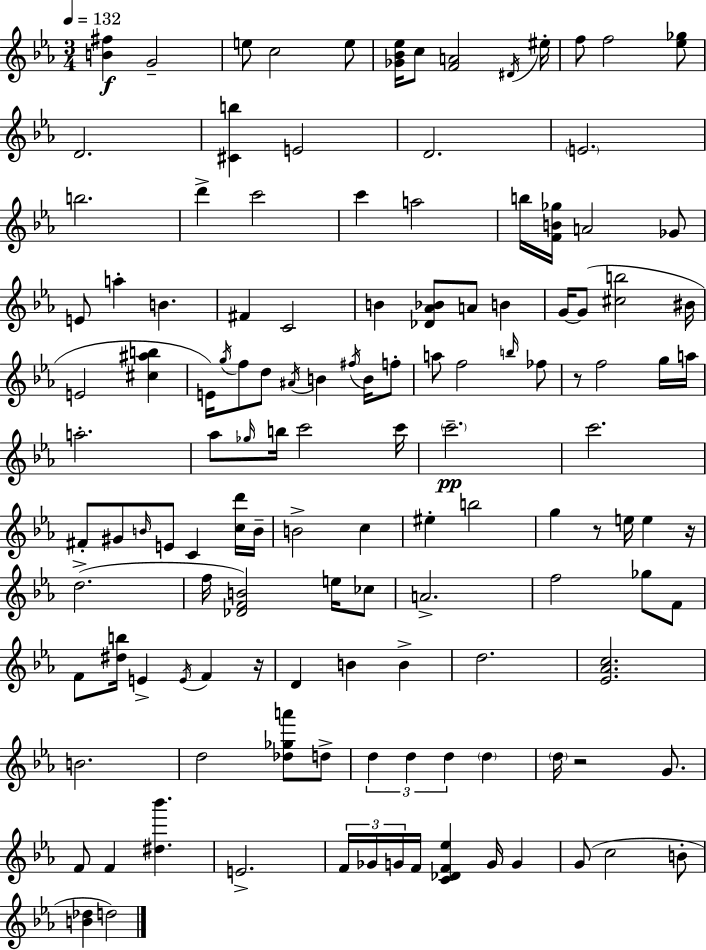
[B4,F#5]/q G4/h E5/e C5/h E5/e [Gb4,Bb4,Eb5]/s C5/e [F4,A4]/h {D#4/s} E#5/s F5/e F5/h [Eb5,Gb5]/e D4/h. [C#4,B5]/q E4/h D4/h. E4/h. B5/h. D6/q C6/h C6/q A5/h B5/s [F4,B4,Gb5]/s A4/h Gb4/e E4/e A5/q B4/q. F#4/q C4/h B4/q [Db4,Ab4,Bb4]/e A4/e B4/q G4/s G4/e [C#5,B5]/h B#4/s E4/h [C#5,A#5,B5]/q E4/s {G5/s} F5/e D5/e {A#4/s} B4/q {F#5/s} B4/s F5/e A5/e F5/h {B5/s} Fb5/e R/e F5/h G5/s A5/s A5/h. Ab5/e {Gb5/s} B5/s C6/h C6/s C6/h. C6/h. F#4/e G#4/e {B4/s} E4/e C4/q [C5,D6]/s B4/s B4/h C5/q E#5/q B5/h G5/q R/e E5/s E5/q R/s D5/h. F5/s [Db4,F4,B4]/h E5/s Cb5/e A4/h. F5/h Gb5/e F4/e F4/e [D#5,B5]/s E4/q {E4/s} F4/q R/s D4/q B4/q B4/q D5/h. [Eb4,Ab4,C5]/h. B4/h. D5/h [Db5,Gb5,A6]/e D5/e 3(D5/q D5/q D5/q) D5/q D5/s R/h G4/e. F4/e F4/q [D#5,Bb6]/q. E4/h. 3(F4/s Gb4/s G4/s) F4/s [C4,Db4,F4,Eb5]/q G4/s G4/q G4/e C5/h B4/e [B4,Db5]/q D5/h